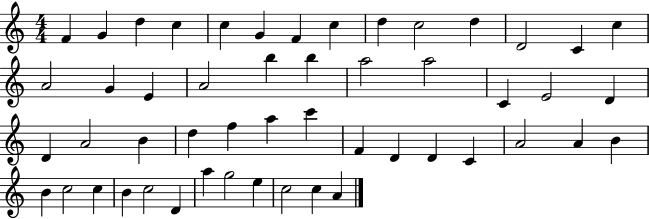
{
  \clef treble
  \numericTimeSignature
  \time 4/4
  \key c \major
  f'4 g'4 d''4 c''4 | c''4 g'4 f'4 c''4 | d''4 c''2 d''4 | d'2 c'4 c''4 | \break a'2 g'4 e'4 | a'2 b''4 b''4 | a''2 a''2 | c'4 e'2 d'4 | \break d'4 a'2 b'4 | d''4 f''4 a''4 c'''4 | f'4 d'4 d'4 c'4 | a'2 a'4 b'4 | \break b'4 c''2 c''4 | b'4 c''2 d'4 | a''4 g''2 e''4 | c''2 c''4 a'4 | \break \bar "|."
}